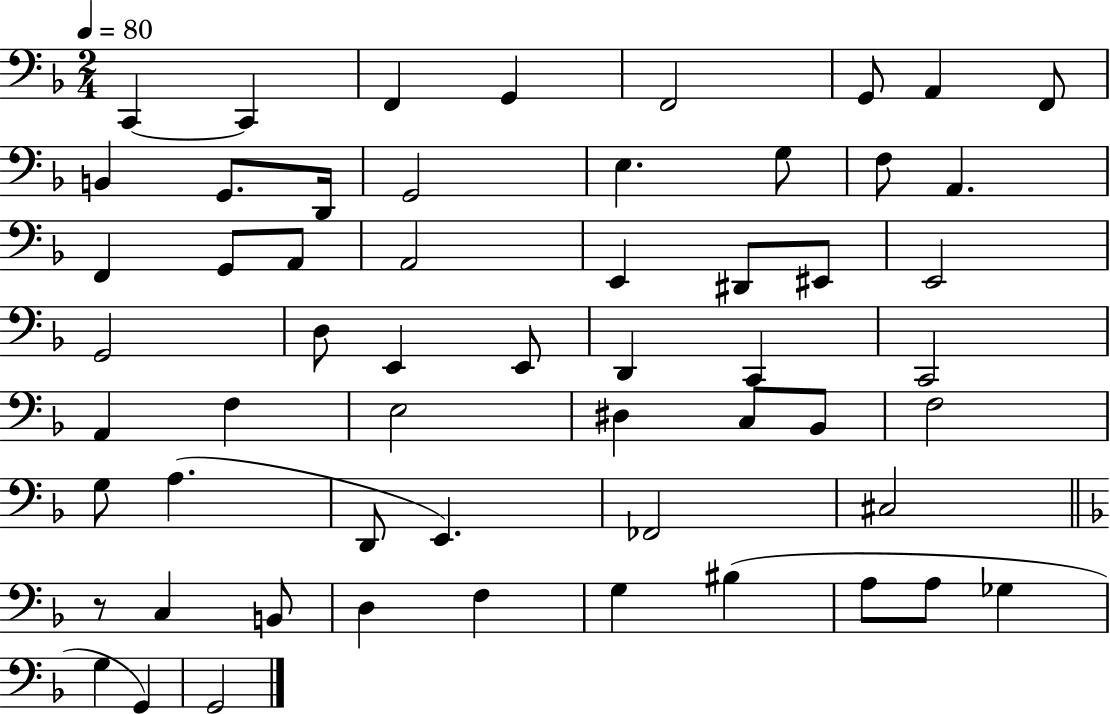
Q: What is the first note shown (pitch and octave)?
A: C2